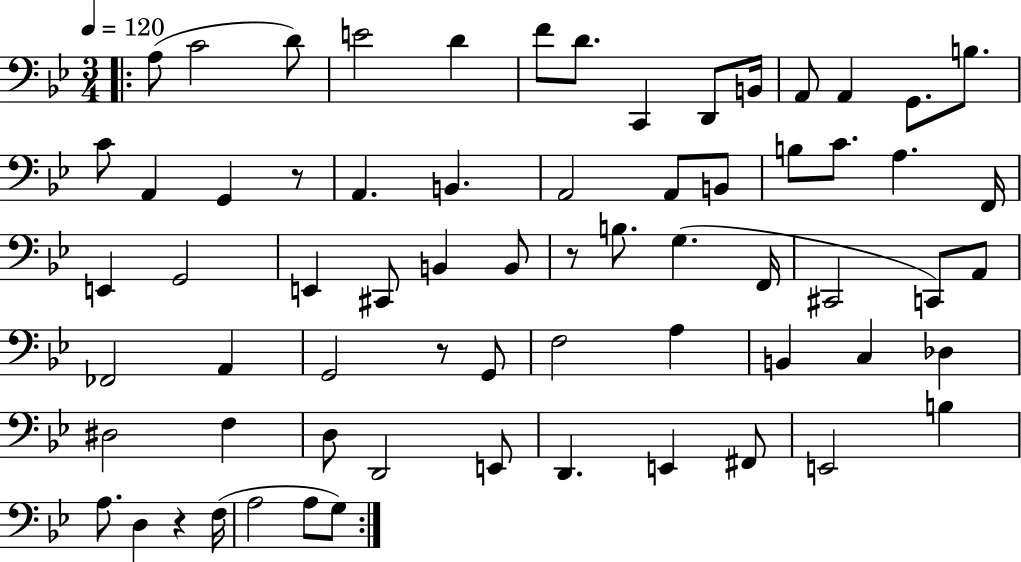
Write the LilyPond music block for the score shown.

{
  \clef bass
  \numericTimeSignature
  \time 3/4
  \key bes \major
  \tempo 4 = 120
  \repeat volta 2 { \bar ".|:" a8( c'2 d'8) | e'2 d'4 | f'8 d'8. c,4 d,8 b,16 | a,8 a,4 g,8. b8. | \break c'8 a,4 g,4 r8 | a,4. b,4. | a,2 a,8 b,8 | b8 c'8. a4. f,16 | \break e,4 g,2 | e,4 cis,8 b,4 b,8 | r8 b8. g4.( f,16 | cis,2 c,8) a,8 | \break fes,2 a,4 | g,2 r8 g,8 | f2 a4 | b,4 c4 des4 | \break dis2 f4 | d8 d,2 e,8 | d,4. e,4 fis,8 | e,2 b4 | \break a8. d4 r4 f16( | a2 a8 g8) | }
}